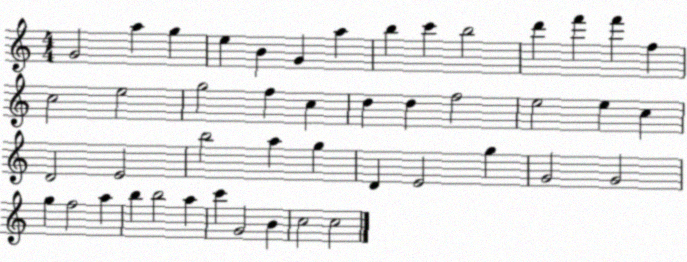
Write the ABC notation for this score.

X:1
T:
M:4/4
L:1/8
K:C
G4 a2 g2 | e2 B2 G2 a2 | b2 c'2 b4 | d'2 f'2 f'2 f2 |
c4 e4 | g4 f2 c2 | d2 d2 f4 | e4 e2 c2 |
D4 E4 | b4 a2 g2 | D2 E4 g2 | G4 G4 |
g2 f4 a2 | b2 b4 a2 | c'2 G4 B2 | c4 c4 |]